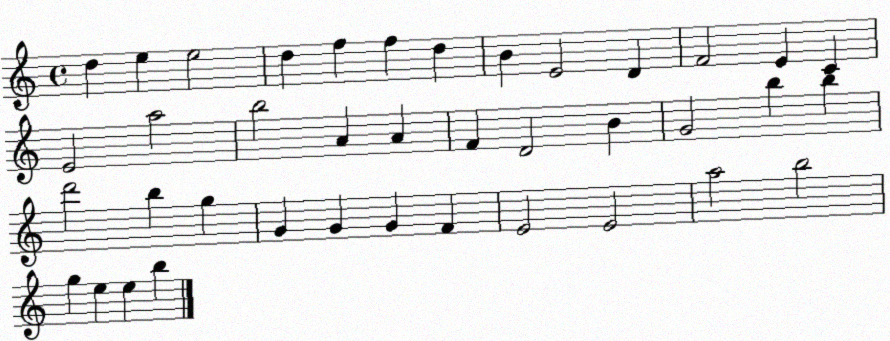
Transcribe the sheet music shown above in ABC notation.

X:1
T:
M:C
L:1/8
K:C
d2 e2 e4 | d2 f2 f2 d2 | B2 E4 D2 | F4 E2 C2 |
E4 a4 | b4 A2 A2 | F2 D4 B2 | G4 b2 b2 |
d'4 b2 g2 | G2 G2 G2 F2 | E4 E4 | a4 b4 |
g2 e2 e2 b2 |]